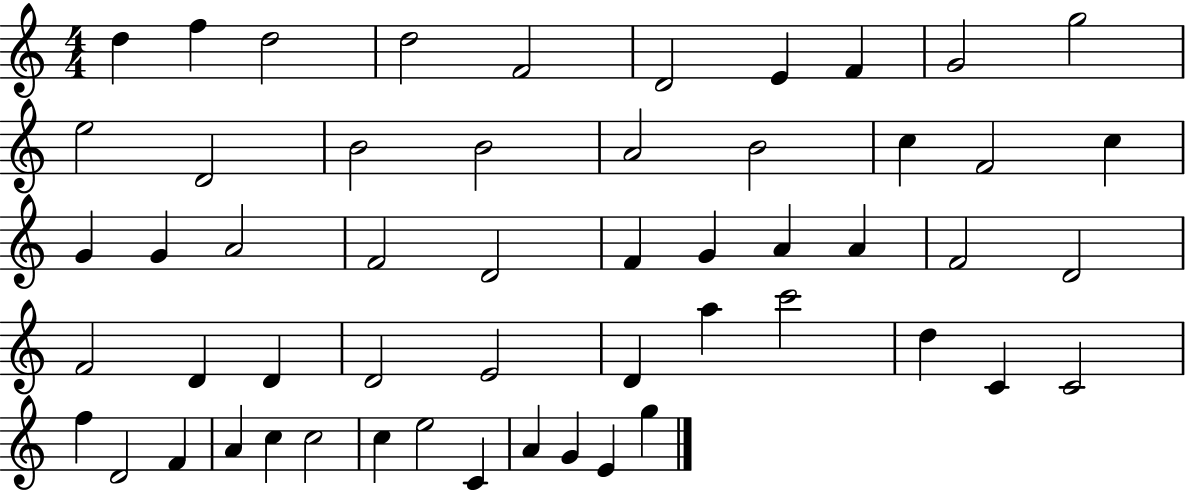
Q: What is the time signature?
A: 4/4